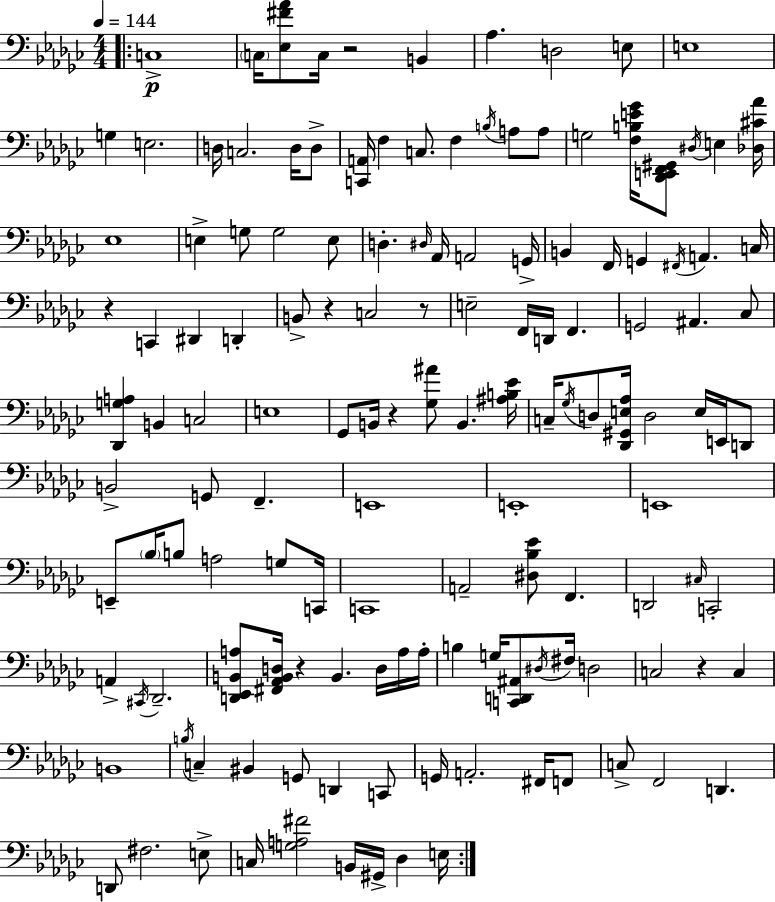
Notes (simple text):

C3/w C3/s [Eb3,F#4,Ab4]/e C3/s R/h B2/q Ab3/q. D3/h E3/e E3/w G3/q E3/h. D3/s C3/h. D3/s D3/e [C2,A2]/s F3/q C3/e. F3/q {B3/s} A3/e A3/e G3/h [F3,B3,E4,Gb4]/s [Db2,E2,F2,G#2]/e {D#3/s} E3/q [Db3,C#4,Ab4]/s Eb3/w E3/q G3/e G3/h E3/e D3/q. {D#3/s} Ab2/s A2/h G2/s B2/q F2/s G2/q {F#2/s} A2/q. C3/s R/q C2/q D#2/q D2/q B2/e R/q C3/h R/e E3/h F2/s D2/s F2/q. G2/h A#2/q. Cb3/e [Db2,G3,A3]/q B2/q C3/h E3/w Gb2/e B2/s R/q [Gb3,A#4]/e B2/q. [A#3,B3,Eb4]/s C3/s {Gb3/s} D3/e [Db2,G#2,E3,Ab3]/s D3/h E3/s E2/s D2/e B2/h G2/e F2/q. E2/w E2/w E2/w E2/e Bb3/s B3/e A3/h G3/e C2/s C2/w A2/h [D#3,Bb3,Eb4]/e F2/q. D2/h {C#3/s} C2/h A2/q {C#2/s} Db2/h. [D2,Eb2,B2,A3]/e [F#2,Ab2,B2,D3]/s R/q B2/q. D3/s A3/s A3/s B3/q G3/s [C2,D2,A#2]/e {D#3/s} F#3/s D3/h C3/h R/q C3/q B2/w {B3/s} C3/q B#2/q G2/e D2/q C2/e G2/s A2/h. F#2/s F2/e C3/e F2/h D2/q. D2/e F#3/h. E3/e C3/s [G3,A3,F#4]/h B2/s G#2/s Db3/q E3/s